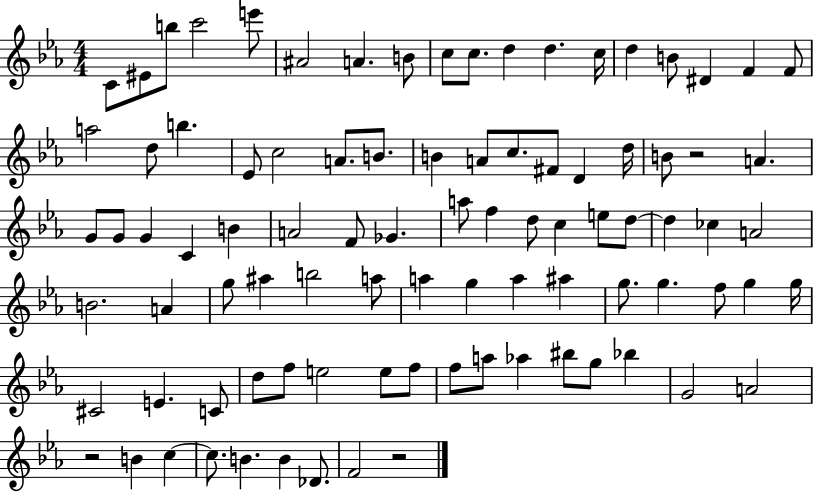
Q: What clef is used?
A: treble